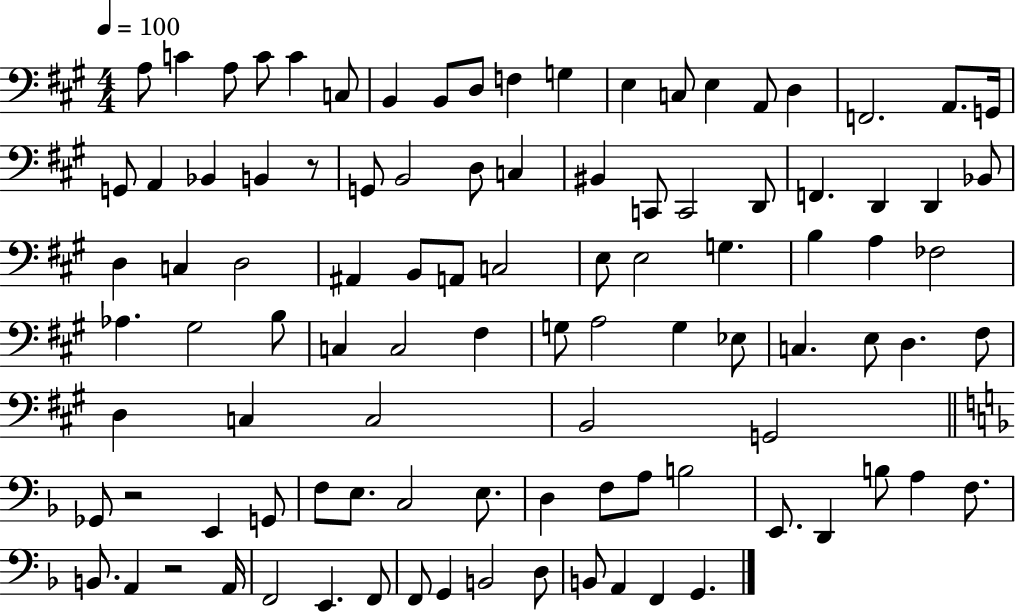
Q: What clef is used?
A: bass